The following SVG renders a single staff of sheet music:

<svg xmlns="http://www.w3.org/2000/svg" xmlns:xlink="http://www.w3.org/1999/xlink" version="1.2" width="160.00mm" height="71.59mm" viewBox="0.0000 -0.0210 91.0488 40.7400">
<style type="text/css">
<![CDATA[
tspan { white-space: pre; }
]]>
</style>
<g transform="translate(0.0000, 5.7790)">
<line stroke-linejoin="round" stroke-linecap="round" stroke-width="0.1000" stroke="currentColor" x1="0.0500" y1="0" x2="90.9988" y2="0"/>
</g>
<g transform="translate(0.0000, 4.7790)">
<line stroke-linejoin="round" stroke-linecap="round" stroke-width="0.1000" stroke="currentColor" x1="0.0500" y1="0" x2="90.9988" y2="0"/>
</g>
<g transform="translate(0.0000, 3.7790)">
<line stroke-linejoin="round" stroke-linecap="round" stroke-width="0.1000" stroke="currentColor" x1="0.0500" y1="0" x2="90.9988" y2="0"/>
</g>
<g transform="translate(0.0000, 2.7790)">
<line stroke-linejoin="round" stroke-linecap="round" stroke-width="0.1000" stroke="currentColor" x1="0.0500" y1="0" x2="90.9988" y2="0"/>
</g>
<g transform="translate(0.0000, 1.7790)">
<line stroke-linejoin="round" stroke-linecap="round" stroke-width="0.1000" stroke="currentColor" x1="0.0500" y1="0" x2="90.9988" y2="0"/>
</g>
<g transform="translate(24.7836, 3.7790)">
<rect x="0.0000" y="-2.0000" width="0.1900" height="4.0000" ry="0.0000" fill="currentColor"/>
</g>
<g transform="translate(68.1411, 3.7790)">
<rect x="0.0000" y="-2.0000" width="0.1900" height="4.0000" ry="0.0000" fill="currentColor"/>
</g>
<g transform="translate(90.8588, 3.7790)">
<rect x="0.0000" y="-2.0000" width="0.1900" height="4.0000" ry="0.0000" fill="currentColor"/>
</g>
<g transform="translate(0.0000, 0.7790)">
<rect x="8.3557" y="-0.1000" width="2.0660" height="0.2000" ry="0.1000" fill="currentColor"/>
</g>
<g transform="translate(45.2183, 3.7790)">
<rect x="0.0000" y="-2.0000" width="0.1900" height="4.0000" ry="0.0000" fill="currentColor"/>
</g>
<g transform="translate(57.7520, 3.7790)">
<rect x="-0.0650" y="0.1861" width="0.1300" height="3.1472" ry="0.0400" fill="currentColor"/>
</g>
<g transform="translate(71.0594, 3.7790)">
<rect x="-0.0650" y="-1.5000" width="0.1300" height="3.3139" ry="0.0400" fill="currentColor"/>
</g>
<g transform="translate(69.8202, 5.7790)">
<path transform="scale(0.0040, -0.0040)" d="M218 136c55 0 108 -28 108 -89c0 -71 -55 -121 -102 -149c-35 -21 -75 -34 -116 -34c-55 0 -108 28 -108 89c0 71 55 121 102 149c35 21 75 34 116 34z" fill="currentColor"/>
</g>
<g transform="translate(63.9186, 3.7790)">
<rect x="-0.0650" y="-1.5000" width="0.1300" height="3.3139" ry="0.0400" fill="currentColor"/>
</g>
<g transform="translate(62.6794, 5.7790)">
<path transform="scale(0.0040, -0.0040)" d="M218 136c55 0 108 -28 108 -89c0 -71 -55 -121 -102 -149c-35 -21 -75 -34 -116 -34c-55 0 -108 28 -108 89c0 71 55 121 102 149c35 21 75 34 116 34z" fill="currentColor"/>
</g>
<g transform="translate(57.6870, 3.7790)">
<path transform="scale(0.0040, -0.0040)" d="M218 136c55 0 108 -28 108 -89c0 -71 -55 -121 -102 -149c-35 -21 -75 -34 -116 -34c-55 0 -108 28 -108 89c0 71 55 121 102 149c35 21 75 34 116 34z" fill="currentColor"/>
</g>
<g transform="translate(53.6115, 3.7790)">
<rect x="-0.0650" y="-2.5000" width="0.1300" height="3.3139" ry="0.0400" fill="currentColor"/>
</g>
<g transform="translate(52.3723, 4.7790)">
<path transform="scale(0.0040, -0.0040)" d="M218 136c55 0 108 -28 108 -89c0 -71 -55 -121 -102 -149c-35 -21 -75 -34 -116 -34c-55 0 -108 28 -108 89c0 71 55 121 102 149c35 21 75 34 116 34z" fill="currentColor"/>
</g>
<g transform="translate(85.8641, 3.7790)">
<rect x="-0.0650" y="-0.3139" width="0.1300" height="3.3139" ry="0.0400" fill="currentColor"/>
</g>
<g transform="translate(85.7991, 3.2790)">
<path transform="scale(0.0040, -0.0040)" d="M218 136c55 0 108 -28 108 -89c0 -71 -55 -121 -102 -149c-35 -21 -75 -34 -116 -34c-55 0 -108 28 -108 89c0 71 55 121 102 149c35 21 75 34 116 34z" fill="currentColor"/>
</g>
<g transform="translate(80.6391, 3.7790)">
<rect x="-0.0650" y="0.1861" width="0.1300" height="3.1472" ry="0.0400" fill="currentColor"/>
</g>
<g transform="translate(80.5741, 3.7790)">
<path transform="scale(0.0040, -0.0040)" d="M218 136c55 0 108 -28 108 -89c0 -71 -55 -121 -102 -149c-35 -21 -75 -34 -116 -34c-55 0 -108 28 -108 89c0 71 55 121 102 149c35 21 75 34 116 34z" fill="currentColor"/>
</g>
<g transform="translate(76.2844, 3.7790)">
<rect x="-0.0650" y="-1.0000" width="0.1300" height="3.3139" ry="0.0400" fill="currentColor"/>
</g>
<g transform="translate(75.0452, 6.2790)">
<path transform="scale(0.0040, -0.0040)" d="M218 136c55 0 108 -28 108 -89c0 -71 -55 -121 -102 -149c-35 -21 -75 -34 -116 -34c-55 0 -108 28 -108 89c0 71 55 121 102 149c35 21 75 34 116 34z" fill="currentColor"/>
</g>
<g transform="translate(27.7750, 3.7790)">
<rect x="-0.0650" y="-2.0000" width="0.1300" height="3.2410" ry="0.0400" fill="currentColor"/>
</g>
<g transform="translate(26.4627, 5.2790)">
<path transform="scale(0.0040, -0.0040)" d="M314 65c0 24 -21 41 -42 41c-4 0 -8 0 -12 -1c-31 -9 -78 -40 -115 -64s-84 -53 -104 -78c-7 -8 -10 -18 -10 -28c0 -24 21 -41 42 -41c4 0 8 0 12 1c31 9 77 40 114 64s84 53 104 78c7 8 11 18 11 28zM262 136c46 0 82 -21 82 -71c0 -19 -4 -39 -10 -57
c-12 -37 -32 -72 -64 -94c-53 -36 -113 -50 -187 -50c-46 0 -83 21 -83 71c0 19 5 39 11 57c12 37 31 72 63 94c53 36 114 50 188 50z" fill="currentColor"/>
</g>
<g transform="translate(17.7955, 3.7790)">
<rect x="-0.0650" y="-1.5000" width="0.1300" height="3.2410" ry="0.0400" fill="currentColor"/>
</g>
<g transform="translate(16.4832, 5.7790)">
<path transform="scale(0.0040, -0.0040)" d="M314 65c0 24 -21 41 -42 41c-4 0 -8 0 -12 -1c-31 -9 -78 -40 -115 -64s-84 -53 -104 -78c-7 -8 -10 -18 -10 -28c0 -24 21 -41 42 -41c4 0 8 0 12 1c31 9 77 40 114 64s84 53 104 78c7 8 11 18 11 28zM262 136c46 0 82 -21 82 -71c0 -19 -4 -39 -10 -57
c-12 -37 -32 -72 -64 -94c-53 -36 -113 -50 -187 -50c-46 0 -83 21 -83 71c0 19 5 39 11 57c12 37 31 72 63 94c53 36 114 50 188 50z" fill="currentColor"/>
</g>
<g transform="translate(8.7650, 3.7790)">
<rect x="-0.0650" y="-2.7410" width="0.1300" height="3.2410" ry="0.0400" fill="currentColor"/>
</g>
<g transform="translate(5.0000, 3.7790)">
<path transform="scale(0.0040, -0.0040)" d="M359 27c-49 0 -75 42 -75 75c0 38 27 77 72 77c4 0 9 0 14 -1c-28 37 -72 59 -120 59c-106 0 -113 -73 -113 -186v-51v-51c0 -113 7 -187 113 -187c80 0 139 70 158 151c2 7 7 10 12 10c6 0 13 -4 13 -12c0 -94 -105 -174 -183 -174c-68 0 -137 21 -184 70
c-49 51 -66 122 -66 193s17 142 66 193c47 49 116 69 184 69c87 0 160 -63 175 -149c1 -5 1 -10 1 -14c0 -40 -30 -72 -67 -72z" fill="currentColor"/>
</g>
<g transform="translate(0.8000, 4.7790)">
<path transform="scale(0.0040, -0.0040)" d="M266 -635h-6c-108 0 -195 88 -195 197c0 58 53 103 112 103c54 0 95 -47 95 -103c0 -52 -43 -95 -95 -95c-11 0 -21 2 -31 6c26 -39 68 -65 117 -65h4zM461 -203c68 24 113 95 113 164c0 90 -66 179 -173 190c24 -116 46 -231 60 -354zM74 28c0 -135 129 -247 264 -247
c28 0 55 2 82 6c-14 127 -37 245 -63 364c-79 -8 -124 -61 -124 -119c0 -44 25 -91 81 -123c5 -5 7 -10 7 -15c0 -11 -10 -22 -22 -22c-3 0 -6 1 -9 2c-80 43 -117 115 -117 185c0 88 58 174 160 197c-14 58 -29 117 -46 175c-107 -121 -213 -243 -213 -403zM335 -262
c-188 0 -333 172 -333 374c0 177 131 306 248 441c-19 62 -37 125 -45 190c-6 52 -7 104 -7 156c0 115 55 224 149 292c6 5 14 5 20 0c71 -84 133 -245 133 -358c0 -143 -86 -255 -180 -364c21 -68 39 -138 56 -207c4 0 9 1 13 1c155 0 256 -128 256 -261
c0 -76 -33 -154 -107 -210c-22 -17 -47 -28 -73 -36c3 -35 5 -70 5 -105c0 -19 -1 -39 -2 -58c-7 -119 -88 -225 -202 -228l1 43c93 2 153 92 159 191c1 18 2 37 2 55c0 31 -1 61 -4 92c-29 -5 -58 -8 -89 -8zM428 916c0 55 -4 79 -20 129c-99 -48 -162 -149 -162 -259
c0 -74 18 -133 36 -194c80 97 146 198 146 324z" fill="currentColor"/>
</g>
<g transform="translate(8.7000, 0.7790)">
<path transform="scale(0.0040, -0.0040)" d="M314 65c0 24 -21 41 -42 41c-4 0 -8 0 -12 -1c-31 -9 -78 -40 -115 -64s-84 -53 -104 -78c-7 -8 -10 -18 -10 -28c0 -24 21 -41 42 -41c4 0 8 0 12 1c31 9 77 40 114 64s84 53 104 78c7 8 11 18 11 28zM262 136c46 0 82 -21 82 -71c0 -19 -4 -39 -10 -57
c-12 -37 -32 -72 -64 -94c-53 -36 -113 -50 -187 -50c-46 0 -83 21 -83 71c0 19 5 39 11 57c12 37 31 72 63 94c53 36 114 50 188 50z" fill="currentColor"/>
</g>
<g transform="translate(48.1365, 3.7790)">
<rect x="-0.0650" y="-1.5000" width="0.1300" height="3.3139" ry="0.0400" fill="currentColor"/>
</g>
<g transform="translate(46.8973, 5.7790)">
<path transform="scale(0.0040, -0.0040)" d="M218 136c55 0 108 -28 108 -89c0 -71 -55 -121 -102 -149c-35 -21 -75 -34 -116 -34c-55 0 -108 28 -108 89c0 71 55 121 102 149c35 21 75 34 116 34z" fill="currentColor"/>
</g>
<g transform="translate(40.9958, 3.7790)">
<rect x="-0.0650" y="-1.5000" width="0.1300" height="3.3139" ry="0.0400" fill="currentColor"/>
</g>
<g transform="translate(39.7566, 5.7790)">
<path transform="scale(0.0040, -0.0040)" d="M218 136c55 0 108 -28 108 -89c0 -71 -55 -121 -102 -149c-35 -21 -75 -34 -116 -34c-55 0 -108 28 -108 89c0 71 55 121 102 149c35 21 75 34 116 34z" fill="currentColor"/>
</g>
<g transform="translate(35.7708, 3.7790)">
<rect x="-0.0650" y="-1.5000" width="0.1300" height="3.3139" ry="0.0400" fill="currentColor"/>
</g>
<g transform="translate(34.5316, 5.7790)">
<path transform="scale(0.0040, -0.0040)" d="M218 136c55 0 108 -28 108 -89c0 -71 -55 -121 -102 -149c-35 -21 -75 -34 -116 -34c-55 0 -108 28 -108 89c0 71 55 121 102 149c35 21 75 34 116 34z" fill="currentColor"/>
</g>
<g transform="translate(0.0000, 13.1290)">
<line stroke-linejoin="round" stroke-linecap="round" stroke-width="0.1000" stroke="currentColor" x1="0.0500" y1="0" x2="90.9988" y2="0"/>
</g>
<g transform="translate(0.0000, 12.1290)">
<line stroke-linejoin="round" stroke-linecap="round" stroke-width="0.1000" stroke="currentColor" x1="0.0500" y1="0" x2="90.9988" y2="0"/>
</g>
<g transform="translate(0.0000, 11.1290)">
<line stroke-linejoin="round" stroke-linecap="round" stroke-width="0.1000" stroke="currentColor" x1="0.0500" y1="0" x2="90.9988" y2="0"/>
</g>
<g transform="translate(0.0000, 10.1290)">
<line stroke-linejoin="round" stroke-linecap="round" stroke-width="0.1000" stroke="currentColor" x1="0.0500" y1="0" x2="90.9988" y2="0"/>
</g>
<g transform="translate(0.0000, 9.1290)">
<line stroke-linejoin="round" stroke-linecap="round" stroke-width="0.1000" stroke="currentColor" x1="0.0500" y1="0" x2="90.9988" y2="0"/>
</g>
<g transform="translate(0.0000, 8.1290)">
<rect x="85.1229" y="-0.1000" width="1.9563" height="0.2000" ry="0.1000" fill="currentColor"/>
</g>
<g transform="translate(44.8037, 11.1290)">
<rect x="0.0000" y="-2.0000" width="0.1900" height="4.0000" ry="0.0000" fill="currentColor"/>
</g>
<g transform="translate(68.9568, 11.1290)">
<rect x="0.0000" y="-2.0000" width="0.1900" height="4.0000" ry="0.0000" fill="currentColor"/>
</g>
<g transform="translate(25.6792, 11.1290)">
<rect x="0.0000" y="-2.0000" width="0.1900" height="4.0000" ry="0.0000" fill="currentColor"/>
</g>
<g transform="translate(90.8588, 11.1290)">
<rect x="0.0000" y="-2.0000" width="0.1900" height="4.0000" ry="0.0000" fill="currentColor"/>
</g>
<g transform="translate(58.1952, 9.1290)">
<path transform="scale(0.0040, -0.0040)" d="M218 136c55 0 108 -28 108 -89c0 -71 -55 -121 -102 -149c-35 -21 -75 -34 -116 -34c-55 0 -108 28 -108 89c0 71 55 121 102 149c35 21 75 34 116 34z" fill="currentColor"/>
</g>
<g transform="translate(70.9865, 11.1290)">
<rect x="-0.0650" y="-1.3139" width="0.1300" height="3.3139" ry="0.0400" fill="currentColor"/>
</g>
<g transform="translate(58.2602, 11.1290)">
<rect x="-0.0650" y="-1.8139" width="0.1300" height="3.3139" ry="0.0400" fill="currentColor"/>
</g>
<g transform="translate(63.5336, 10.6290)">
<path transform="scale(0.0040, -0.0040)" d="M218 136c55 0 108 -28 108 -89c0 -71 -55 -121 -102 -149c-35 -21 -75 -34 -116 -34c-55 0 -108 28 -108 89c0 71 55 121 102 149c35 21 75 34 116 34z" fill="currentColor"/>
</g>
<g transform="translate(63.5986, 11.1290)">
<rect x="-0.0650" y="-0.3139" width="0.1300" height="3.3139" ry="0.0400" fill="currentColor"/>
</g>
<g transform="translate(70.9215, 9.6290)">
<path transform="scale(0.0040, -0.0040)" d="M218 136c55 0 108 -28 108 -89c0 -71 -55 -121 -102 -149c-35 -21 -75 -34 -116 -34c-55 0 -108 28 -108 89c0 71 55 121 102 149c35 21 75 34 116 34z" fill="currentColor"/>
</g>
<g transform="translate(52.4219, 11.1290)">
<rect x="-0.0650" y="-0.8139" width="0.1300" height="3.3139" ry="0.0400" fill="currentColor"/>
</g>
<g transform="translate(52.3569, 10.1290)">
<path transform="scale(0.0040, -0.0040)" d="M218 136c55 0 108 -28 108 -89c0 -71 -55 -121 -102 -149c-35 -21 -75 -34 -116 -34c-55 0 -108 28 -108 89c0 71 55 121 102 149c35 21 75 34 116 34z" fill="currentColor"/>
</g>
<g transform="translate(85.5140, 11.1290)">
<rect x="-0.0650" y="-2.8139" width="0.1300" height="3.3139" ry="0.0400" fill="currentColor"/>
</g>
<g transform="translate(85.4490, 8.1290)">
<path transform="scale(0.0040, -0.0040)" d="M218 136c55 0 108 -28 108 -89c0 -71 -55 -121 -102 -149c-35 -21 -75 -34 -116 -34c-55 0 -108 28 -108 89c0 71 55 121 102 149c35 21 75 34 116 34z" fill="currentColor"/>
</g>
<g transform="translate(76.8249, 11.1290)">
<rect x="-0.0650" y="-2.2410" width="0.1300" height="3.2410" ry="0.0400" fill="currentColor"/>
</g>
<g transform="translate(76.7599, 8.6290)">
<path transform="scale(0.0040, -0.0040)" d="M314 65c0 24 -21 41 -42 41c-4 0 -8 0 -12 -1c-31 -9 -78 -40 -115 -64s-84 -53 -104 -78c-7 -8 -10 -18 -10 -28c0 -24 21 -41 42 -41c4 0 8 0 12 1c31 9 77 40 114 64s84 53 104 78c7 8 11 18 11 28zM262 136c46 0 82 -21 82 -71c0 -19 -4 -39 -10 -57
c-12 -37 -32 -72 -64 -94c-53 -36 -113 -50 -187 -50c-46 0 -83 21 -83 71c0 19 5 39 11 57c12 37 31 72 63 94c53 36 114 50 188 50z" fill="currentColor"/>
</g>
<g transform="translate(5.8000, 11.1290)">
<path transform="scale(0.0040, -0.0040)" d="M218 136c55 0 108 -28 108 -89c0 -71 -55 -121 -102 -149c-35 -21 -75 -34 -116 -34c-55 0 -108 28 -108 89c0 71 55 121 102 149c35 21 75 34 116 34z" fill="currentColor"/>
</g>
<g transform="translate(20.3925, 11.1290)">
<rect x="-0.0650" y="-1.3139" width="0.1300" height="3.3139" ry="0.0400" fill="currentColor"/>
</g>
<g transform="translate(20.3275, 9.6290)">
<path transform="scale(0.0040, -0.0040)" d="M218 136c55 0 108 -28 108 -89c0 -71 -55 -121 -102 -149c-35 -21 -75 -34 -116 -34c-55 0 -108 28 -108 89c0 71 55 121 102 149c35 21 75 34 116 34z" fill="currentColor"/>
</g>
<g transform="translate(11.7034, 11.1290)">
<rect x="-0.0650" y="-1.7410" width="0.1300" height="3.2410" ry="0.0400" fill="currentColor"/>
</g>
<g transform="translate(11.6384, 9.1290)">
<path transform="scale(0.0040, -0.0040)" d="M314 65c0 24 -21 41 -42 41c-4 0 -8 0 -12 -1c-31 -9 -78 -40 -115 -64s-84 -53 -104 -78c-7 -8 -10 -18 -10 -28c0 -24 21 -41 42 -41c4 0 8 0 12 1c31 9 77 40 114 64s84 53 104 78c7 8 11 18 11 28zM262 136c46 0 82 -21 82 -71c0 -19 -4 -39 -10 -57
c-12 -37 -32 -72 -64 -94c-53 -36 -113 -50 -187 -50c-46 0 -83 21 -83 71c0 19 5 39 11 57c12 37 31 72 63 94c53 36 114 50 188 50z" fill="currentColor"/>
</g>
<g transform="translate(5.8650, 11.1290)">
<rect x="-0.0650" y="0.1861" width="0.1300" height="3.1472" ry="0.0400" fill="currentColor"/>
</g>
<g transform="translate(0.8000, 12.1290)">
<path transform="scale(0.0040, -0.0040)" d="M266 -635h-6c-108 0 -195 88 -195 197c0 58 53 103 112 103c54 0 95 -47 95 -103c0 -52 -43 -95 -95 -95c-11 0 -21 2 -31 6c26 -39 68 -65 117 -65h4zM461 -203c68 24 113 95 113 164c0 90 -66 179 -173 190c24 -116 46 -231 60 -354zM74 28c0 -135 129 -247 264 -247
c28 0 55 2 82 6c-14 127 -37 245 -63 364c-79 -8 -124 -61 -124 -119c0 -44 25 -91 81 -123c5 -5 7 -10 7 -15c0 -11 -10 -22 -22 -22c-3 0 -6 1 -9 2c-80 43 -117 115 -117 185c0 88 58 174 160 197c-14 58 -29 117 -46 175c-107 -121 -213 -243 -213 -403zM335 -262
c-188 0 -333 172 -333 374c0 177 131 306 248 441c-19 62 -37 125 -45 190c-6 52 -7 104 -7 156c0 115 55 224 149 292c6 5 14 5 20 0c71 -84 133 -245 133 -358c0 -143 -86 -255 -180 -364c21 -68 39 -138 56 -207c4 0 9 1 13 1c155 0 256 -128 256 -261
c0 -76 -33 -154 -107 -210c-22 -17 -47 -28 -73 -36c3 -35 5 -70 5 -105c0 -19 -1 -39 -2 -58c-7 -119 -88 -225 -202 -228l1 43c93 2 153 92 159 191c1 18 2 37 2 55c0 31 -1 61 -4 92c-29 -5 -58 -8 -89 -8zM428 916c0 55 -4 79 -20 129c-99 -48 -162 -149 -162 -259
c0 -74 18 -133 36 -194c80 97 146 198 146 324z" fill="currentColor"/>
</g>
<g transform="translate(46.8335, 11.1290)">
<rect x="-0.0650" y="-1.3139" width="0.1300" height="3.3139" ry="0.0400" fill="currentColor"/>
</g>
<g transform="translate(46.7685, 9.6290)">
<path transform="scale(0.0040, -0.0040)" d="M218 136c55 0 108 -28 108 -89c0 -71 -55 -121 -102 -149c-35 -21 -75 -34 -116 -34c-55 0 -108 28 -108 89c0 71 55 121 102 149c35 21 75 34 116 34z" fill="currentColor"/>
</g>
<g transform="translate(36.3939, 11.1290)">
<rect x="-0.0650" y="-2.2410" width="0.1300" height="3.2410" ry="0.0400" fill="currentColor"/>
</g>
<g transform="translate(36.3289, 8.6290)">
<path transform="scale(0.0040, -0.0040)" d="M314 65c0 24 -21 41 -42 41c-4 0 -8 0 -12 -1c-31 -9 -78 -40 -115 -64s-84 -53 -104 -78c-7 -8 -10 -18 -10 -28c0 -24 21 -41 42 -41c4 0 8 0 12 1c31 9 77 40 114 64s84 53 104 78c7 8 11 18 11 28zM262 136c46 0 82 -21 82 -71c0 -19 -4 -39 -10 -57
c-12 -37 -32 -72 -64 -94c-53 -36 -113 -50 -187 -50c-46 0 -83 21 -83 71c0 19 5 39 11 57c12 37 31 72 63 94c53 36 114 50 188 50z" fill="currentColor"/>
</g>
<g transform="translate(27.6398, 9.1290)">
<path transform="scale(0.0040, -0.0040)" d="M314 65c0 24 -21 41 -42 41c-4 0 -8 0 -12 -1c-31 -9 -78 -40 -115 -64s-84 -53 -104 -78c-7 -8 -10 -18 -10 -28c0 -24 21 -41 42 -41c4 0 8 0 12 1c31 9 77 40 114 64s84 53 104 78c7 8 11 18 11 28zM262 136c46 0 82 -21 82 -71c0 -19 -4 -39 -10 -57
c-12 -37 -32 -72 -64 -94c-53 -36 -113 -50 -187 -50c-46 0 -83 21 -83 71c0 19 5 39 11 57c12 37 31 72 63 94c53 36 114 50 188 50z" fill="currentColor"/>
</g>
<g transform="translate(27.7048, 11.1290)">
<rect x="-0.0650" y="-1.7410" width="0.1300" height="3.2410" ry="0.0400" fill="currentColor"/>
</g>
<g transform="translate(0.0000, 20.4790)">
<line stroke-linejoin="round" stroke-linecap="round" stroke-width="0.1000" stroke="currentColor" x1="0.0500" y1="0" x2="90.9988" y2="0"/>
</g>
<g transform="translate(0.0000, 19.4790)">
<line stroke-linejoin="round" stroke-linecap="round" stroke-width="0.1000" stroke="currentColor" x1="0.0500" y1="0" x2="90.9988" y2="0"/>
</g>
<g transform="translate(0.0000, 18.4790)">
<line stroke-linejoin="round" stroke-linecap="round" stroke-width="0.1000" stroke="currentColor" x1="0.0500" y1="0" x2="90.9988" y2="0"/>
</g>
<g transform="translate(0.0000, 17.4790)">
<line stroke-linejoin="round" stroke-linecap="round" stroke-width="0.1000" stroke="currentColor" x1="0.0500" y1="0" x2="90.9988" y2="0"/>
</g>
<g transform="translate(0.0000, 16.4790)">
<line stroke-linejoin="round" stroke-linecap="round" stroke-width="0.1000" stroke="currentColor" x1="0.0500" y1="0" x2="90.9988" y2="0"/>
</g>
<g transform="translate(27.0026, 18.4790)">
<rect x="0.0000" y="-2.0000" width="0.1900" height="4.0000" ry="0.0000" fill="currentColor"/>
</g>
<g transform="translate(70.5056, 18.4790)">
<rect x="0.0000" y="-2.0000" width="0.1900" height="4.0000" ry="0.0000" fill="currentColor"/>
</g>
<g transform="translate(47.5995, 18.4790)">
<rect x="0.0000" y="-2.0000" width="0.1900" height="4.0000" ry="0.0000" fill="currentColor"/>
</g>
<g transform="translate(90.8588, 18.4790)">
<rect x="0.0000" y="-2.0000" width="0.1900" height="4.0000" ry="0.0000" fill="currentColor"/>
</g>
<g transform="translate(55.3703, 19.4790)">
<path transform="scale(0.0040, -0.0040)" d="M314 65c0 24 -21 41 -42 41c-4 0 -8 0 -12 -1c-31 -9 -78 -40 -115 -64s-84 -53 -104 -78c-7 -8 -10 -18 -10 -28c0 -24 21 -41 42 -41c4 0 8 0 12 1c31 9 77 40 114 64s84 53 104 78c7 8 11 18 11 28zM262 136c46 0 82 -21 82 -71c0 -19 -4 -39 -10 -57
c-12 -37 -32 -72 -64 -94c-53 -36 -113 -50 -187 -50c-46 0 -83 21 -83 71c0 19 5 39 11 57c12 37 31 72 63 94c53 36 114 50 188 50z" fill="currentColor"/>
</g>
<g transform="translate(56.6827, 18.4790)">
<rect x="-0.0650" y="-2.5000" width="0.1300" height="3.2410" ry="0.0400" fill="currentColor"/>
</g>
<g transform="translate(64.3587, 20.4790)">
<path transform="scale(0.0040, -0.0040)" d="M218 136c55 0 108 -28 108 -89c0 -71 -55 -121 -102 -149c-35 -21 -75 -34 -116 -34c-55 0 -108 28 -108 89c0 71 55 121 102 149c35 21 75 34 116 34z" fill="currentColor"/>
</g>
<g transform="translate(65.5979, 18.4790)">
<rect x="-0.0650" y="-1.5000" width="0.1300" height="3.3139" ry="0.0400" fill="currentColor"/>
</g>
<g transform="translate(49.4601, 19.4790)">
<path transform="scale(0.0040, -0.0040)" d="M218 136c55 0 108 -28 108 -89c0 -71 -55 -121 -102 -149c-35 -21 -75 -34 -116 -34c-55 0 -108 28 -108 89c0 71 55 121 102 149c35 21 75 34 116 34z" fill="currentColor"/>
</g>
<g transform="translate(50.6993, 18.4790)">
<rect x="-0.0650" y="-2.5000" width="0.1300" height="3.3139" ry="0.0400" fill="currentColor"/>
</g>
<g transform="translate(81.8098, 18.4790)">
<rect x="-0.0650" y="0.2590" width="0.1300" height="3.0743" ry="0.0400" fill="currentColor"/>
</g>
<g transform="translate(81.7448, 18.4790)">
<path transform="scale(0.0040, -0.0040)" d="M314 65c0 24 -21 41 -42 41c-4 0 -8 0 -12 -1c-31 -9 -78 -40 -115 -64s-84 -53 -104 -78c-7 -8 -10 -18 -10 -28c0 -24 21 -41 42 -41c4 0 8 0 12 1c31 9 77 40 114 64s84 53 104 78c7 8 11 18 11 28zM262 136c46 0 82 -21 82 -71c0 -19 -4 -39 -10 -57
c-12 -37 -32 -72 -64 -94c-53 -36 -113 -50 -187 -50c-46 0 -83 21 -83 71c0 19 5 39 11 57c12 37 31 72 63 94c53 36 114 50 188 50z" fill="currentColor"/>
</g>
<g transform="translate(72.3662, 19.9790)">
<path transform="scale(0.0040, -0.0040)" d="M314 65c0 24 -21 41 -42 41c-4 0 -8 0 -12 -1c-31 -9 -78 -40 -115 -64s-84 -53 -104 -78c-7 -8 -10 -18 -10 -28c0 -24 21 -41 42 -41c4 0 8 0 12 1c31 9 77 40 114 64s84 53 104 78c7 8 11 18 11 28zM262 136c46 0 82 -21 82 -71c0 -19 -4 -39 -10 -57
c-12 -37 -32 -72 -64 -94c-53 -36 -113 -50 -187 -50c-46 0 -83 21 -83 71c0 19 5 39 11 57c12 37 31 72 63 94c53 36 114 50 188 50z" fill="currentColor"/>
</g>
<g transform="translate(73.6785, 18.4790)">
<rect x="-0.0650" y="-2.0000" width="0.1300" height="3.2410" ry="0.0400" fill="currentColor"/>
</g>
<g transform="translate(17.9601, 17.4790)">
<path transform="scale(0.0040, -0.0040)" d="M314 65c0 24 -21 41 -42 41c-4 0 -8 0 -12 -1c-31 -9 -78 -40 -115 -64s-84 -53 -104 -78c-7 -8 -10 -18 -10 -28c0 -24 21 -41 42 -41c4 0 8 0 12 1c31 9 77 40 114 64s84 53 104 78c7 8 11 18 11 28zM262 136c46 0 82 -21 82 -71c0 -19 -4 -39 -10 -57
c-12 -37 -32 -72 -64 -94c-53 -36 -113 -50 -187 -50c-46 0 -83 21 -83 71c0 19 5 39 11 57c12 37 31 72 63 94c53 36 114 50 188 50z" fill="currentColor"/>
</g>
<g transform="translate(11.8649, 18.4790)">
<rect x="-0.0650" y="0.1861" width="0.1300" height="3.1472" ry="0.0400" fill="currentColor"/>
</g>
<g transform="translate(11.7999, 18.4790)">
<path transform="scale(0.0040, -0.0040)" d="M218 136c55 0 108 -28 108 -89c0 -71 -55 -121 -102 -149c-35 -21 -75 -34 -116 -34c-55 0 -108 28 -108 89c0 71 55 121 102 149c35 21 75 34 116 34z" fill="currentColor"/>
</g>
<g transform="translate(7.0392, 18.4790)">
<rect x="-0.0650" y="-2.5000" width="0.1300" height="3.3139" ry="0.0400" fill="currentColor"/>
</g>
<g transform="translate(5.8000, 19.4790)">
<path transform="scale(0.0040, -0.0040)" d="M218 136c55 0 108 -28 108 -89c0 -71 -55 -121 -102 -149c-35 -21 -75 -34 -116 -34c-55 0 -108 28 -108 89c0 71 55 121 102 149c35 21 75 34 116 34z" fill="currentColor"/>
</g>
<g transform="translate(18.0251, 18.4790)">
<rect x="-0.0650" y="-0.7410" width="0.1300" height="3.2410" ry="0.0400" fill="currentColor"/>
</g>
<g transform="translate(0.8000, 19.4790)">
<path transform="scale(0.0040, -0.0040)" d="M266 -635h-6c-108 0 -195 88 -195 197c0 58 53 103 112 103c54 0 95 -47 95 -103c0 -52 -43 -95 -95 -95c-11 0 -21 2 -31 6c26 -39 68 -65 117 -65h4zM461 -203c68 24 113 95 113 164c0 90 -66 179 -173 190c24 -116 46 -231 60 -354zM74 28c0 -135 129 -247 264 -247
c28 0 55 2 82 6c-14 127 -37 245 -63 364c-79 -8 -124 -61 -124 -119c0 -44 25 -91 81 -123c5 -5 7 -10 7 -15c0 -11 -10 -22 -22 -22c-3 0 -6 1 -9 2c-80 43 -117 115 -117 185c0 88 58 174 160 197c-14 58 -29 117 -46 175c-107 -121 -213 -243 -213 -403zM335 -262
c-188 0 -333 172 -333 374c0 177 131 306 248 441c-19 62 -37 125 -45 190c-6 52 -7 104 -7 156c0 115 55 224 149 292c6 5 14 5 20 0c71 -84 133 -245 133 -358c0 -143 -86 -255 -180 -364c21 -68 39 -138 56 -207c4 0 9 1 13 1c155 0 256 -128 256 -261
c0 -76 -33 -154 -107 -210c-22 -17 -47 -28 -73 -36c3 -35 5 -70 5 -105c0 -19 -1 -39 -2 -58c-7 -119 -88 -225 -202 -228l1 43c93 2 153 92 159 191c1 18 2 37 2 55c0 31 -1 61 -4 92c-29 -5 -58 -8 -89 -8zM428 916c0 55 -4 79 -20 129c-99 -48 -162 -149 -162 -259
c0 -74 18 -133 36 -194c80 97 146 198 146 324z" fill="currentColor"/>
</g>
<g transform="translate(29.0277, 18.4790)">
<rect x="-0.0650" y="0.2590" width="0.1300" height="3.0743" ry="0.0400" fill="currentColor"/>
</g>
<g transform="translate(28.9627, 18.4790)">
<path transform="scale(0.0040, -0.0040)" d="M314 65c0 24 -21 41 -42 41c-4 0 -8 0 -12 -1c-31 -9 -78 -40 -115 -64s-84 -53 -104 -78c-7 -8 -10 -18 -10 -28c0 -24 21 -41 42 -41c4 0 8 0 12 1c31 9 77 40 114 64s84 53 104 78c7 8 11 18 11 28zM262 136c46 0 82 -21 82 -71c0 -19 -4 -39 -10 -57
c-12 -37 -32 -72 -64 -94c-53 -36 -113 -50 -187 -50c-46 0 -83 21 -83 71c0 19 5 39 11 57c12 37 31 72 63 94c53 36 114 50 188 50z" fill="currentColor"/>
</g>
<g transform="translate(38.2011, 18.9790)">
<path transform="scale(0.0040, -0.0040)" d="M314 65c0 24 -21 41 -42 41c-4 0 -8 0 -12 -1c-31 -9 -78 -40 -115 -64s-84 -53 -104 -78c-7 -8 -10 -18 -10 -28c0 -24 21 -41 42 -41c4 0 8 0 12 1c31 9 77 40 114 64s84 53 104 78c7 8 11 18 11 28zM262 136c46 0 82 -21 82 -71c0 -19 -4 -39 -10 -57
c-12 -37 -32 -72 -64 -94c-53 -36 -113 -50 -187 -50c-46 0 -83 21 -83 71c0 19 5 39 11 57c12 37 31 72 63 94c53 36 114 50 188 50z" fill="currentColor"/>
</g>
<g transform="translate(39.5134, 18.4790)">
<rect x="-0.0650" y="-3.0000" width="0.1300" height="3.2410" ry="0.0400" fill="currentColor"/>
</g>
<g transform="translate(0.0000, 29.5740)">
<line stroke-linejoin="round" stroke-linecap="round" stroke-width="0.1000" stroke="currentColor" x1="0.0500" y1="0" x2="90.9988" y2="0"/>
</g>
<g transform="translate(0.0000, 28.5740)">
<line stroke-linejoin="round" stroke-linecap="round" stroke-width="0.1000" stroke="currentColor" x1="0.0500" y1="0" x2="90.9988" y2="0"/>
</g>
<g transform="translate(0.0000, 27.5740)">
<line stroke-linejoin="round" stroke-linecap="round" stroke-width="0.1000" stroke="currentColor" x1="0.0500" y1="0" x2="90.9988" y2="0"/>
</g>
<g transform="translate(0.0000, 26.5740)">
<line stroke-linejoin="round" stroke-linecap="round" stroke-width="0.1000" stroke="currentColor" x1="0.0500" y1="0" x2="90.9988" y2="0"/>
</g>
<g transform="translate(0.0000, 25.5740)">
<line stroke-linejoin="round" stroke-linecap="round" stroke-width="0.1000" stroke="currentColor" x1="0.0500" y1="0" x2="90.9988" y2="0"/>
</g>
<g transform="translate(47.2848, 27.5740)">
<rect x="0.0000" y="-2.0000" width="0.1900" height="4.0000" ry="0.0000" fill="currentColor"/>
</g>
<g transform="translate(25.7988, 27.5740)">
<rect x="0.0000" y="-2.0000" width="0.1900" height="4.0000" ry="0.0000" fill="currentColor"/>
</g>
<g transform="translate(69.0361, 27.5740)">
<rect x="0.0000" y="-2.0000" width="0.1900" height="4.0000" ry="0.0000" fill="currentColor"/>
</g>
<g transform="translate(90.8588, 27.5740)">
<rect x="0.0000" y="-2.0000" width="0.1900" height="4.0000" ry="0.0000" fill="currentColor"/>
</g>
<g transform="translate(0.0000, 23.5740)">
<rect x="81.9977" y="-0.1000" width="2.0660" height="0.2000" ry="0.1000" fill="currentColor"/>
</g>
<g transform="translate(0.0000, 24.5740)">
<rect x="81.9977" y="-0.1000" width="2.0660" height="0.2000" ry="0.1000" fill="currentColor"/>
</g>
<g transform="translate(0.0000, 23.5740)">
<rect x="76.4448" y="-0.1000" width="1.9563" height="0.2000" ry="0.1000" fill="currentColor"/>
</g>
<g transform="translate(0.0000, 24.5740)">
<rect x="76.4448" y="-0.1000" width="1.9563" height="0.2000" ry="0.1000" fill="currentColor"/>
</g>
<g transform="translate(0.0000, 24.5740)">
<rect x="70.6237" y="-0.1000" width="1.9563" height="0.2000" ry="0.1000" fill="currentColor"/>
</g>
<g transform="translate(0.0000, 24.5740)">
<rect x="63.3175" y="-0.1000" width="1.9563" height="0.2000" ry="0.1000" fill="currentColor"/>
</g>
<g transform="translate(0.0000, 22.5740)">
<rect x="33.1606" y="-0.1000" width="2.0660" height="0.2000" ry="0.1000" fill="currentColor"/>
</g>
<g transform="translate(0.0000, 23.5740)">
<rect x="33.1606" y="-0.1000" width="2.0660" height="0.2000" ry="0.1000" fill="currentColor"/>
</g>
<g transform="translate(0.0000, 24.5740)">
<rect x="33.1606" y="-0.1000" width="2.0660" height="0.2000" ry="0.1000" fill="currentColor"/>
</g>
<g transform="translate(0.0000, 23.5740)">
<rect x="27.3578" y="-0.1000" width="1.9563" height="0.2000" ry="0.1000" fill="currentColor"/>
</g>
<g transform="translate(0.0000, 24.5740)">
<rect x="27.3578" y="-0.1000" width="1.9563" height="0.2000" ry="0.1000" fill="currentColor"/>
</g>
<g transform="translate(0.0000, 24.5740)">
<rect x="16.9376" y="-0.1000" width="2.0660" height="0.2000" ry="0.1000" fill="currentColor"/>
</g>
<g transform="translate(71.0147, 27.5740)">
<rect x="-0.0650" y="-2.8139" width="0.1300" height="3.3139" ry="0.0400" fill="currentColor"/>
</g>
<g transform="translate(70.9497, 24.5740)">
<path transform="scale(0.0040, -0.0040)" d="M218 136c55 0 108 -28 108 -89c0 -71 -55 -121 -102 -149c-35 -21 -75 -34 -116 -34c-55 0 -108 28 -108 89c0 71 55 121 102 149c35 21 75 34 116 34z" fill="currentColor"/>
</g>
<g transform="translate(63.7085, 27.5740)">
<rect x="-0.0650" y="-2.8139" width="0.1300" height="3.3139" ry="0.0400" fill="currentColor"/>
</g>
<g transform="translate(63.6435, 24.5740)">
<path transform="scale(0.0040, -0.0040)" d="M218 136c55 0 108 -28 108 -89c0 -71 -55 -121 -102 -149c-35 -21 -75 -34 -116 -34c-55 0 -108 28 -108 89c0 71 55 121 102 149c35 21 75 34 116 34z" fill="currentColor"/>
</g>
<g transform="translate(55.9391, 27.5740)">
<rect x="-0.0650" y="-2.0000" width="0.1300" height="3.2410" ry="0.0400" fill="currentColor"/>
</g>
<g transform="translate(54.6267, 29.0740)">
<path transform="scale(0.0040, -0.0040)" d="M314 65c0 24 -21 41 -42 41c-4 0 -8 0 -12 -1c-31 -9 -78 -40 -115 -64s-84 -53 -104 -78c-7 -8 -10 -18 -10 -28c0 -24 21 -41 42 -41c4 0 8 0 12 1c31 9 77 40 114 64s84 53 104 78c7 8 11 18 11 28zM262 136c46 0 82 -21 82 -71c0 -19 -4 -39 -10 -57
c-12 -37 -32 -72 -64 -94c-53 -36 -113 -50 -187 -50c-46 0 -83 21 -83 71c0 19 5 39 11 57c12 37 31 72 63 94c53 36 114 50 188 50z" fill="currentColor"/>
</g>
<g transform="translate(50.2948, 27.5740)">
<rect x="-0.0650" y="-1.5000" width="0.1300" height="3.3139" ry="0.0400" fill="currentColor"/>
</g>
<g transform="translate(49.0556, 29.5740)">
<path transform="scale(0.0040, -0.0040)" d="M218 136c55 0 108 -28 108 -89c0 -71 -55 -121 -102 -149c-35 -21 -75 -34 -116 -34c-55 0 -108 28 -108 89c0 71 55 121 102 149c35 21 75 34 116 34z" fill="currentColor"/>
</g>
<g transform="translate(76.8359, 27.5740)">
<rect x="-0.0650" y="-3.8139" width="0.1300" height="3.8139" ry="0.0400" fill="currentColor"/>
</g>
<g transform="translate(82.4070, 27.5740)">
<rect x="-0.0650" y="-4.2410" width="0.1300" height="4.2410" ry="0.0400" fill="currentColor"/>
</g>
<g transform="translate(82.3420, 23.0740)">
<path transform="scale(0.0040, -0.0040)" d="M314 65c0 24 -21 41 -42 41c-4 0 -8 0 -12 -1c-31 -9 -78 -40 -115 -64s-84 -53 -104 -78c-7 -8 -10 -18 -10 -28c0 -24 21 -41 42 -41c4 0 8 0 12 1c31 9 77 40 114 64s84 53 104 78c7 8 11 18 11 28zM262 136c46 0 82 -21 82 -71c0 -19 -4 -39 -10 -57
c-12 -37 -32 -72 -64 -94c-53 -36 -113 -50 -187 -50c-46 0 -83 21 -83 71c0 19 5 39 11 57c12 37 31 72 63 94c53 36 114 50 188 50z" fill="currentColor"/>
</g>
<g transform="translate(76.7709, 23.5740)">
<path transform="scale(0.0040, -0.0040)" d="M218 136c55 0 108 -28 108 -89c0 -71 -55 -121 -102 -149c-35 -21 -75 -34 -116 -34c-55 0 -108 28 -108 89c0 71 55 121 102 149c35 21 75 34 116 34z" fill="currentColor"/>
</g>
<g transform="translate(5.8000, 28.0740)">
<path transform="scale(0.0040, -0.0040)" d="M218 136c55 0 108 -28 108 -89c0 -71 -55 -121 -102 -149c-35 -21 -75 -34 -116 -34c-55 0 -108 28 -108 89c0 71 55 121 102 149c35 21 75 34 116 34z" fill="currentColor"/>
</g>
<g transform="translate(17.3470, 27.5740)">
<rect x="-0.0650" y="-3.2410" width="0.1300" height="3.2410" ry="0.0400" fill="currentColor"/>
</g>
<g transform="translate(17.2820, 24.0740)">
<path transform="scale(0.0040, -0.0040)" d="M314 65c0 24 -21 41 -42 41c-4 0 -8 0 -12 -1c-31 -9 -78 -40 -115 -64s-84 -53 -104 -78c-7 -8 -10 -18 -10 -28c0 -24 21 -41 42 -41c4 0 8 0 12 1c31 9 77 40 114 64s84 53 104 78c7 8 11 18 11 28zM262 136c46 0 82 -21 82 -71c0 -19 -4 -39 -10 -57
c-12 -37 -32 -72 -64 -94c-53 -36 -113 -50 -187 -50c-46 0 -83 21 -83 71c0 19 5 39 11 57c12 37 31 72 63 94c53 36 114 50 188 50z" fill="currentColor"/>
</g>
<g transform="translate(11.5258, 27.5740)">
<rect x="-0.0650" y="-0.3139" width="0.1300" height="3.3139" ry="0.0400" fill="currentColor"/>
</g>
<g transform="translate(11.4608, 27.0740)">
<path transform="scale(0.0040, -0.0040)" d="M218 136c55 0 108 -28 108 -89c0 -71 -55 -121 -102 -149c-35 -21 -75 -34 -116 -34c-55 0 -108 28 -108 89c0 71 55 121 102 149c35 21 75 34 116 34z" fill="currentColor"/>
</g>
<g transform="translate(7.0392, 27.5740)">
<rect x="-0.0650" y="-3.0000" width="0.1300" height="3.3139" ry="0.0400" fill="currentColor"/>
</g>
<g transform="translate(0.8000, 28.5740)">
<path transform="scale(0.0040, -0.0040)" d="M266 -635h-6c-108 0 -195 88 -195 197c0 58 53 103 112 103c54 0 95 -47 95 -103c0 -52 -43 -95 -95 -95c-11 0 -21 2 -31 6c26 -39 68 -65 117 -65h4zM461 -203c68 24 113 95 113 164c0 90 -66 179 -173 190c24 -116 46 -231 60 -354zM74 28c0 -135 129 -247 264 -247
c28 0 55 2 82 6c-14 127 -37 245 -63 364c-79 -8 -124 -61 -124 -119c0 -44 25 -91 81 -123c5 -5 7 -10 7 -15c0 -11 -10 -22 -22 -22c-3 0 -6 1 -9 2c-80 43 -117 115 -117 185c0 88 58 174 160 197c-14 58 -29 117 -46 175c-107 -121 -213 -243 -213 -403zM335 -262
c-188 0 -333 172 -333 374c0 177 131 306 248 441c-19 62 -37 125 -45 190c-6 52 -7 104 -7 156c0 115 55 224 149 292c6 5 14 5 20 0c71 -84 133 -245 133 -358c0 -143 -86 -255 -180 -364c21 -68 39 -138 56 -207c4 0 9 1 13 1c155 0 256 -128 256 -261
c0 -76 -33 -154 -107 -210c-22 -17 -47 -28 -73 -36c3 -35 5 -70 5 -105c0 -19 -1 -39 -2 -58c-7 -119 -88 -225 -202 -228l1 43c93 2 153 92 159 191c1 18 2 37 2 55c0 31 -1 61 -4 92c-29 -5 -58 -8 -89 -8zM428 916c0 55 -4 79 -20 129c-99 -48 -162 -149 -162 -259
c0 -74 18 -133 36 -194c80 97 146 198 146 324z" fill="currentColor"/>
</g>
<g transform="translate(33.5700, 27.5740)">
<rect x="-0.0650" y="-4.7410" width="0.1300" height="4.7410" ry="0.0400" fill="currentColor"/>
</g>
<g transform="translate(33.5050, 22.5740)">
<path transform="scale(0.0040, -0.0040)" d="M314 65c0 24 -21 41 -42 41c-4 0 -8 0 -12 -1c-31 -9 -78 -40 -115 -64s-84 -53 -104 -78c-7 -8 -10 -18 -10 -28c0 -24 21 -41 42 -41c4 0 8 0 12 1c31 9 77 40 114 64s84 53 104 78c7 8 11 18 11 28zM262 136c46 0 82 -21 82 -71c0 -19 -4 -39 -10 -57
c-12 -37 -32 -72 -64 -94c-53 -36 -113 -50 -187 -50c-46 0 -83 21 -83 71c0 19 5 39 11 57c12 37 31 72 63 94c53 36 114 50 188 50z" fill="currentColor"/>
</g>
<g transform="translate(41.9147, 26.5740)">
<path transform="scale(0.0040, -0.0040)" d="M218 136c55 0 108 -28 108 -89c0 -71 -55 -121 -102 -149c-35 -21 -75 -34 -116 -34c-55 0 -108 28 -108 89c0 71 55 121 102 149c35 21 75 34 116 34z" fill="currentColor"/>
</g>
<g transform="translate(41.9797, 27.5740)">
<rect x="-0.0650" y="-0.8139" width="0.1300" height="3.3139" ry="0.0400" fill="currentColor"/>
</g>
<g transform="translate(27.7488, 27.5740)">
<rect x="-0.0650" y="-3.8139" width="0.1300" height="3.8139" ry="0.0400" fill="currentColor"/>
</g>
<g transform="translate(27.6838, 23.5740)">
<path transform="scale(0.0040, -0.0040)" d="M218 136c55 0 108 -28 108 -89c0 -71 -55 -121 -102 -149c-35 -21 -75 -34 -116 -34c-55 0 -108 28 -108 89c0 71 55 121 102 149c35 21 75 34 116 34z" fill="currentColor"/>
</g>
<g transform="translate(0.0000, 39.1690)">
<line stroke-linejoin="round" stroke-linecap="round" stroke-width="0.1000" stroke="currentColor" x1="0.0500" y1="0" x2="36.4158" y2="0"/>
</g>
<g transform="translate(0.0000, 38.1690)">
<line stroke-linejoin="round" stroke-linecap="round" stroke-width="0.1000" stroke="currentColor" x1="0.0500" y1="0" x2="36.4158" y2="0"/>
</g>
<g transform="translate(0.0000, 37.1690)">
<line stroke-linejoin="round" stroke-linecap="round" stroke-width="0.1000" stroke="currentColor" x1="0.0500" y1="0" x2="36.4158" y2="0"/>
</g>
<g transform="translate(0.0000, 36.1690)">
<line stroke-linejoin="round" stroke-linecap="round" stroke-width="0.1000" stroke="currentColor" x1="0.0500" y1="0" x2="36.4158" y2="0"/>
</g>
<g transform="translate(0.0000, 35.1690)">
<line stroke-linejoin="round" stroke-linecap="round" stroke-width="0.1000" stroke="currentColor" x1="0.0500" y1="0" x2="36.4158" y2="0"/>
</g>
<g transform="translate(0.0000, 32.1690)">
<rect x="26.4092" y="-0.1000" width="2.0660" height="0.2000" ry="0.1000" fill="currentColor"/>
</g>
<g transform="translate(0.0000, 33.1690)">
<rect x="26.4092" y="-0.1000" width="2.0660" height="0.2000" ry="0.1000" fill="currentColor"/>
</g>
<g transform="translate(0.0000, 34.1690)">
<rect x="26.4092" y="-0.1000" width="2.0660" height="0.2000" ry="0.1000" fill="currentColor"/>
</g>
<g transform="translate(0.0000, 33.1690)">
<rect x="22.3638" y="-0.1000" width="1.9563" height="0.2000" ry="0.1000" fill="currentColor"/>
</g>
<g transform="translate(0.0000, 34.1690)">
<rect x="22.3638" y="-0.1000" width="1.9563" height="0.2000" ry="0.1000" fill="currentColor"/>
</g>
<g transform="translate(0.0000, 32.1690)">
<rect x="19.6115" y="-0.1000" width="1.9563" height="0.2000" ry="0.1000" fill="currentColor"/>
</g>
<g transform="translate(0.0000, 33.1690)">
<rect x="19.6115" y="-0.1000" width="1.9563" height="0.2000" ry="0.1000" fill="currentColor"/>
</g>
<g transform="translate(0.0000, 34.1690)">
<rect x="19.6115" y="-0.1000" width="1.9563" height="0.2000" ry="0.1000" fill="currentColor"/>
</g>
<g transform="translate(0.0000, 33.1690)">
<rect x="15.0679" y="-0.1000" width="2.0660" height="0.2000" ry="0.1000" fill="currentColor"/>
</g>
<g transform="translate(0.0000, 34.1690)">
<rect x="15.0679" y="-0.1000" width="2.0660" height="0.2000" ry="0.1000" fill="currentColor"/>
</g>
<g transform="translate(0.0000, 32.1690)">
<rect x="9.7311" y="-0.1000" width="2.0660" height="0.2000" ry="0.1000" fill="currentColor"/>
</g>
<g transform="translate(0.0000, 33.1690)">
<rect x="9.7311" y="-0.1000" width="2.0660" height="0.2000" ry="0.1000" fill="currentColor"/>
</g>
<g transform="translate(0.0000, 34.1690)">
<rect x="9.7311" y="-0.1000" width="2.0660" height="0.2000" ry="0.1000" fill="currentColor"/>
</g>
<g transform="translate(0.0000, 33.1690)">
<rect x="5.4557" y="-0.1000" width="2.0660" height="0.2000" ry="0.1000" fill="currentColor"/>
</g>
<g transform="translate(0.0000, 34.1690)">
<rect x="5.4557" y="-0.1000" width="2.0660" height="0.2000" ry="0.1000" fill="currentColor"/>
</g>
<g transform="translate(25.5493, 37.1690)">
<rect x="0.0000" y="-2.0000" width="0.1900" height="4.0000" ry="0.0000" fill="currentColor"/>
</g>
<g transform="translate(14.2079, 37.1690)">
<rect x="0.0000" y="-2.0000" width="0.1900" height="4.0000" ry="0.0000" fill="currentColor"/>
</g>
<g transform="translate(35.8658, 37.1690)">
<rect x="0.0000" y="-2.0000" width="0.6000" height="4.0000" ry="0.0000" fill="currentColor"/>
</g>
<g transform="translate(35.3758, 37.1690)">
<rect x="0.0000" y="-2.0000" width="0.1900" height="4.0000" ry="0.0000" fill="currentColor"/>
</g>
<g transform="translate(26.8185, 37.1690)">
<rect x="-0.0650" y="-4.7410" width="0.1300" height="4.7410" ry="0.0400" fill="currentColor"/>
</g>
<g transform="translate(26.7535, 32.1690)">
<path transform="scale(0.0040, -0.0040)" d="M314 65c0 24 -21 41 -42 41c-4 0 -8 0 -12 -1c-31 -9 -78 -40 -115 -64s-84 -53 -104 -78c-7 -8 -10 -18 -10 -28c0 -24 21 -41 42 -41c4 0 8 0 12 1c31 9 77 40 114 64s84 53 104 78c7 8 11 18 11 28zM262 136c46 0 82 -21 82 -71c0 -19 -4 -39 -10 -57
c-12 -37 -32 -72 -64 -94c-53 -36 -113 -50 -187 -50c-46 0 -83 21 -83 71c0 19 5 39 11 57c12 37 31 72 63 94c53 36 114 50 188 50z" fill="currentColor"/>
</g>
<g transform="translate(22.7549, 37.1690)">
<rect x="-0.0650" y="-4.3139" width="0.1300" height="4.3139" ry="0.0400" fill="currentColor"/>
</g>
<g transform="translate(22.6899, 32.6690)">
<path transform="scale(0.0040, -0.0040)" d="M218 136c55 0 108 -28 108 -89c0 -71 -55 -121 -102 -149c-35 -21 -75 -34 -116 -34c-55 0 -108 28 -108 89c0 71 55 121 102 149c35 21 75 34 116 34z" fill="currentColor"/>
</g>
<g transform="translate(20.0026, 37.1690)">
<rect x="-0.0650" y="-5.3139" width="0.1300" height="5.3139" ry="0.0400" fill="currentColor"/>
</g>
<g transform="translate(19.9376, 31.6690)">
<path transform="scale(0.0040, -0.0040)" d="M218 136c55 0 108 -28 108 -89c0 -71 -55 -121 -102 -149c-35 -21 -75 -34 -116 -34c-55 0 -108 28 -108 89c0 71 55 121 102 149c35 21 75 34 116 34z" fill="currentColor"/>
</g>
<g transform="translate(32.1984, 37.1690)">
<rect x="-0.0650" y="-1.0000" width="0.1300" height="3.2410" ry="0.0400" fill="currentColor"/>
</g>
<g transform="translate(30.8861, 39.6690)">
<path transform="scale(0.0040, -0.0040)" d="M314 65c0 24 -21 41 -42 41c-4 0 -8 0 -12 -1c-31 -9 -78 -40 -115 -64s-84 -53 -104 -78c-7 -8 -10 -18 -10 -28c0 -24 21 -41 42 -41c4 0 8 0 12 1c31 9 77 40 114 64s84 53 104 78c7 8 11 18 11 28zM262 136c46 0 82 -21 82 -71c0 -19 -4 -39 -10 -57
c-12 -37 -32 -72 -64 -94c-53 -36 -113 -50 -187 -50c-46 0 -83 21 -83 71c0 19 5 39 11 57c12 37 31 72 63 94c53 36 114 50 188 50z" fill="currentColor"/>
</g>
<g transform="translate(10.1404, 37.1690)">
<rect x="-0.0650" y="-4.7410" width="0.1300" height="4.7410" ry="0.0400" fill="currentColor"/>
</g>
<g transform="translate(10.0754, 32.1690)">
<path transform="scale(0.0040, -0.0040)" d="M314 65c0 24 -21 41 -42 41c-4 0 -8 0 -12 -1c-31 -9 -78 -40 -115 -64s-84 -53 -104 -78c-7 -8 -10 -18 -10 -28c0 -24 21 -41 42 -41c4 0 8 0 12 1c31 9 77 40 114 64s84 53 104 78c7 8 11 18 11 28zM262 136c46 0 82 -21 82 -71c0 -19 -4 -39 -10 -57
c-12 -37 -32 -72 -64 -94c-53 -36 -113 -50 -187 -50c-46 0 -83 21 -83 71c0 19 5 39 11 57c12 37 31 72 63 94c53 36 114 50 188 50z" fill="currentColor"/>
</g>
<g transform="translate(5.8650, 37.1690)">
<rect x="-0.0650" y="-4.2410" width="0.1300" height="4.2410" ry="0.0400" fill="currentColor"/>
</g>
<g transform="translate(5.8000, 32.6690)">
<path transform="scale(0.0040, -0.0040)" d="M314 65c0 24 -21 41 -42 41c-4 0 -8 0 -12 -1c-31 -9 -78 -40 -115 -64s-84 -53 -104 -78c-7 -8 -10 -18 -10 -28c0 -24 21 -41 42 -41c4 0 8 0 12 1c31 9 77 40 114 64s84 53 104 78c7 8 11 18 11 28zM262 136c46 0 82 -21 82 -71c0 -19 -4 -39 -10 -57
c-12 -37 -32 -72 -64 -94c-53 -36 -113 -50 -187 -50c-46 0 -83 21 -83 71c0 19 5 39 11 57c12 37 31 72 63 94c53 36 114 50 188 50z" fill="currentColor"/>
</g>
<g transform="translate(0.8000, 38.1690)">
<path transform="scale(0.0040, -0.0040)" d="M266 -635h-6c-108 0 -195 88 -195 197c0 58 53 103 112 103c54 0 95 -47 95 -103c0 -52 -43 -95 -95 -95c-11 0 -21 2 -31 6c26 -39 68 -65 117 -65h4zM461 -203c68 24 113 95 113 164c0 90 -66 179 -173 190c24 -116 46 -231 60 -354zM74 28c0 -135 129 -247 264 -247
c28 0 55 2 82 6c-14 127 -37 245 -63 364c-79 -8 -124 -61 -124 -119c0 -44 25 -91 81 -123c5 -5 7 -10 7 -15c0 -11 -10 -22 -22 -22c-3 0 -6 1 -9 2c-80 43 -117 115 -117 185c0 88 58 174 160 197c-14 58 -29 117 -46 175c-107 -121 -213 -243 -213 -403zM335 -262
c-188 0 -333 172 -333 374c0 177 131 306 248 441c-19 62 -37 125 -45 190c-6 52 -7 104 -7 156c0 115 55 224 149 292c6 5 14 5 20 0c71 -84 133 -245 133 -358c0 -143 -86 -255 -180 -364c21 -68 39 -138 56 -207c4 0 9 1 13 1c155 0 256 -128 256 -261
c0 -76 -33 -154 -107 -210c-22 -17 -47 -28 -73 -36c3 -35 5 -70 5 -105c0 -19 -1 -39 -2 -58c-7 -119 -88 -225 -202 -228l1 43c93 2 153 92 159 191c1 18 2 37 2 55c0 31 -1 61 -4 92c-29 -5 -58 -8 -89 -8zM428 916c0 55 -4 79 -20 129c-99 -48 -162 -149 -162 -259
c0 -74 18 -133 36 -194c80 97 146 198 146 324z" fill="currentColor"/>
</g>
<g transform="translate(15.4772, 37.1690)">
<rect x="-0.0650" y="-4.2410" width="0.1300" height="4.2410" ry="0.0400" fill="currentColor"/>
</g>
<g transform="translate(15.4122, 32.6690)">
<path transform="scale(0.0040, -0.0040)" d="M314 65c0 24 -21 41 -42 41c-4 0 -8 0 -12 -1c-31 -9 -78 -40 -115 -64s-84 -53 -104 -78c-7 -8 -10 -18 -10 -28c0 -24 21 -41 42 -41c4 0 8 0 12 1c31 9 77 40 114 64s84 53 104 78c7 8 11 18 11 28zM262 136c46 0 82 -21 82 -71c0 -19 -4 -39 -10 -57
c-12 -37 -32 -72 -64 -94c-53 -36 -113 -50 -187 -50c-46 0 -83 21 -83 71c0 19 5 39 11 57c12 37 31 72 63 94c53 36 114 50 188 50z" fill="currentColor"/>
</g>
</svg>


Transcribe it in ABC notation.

X:1
T:
M:C
L:1/8
K:C
a4 E4 | F4 E2 E2 | E2 G2 B2 E2 | E2 D2 B2 c2 |
B2 f4 e2 | f4 g4 | e2 d2 f2 c2 | e2 g4 a2 |
G2 B2 d4 | B4 A4 | G2 G4 E2 | F4 B4 |
A2 c2 b4 | c'2 e'4 d2 | E2 F4 a2 | a2 c'2 d'4 |
d'4 e'4 | d'4 f'2 d'2 | e'4 D4 |]